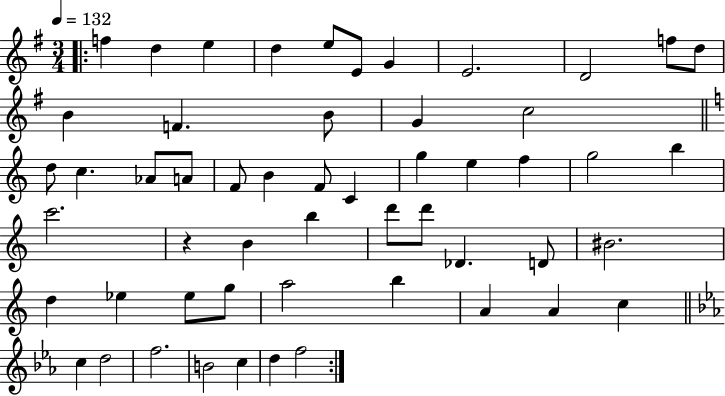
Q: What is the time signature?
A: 3/4